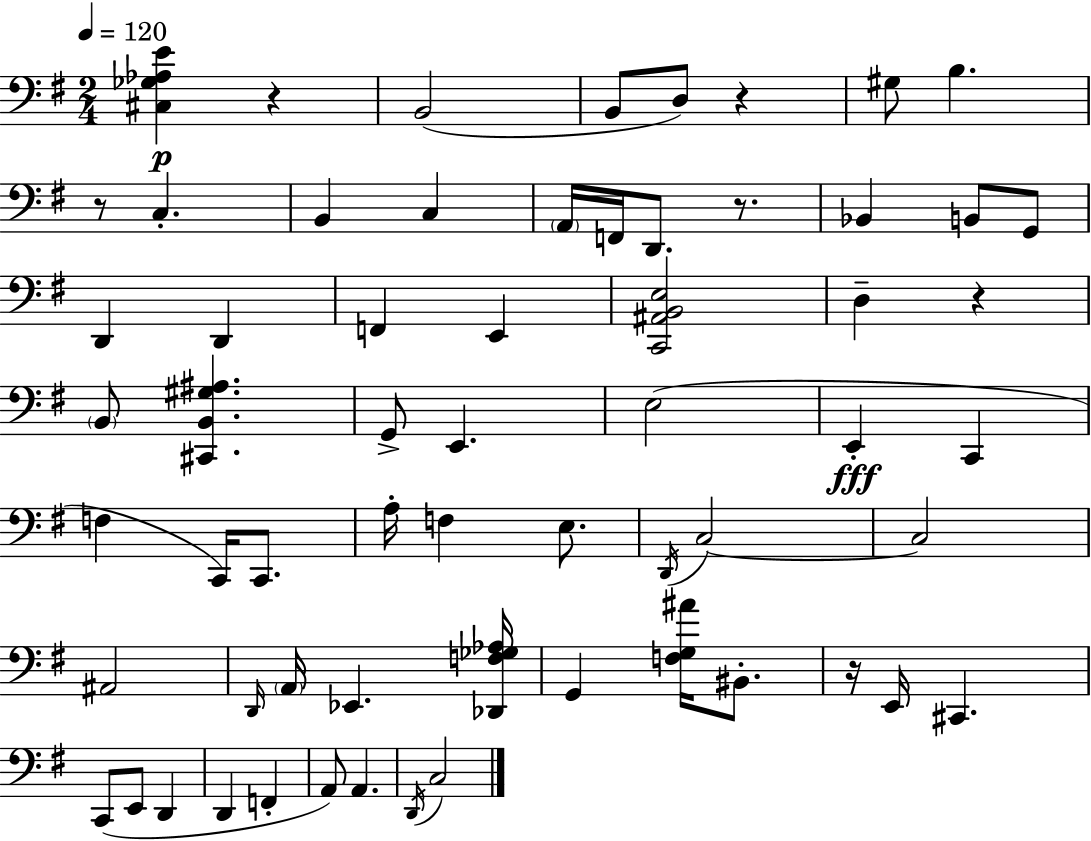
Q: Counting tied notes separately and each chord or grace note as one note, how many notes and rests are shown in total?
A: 62